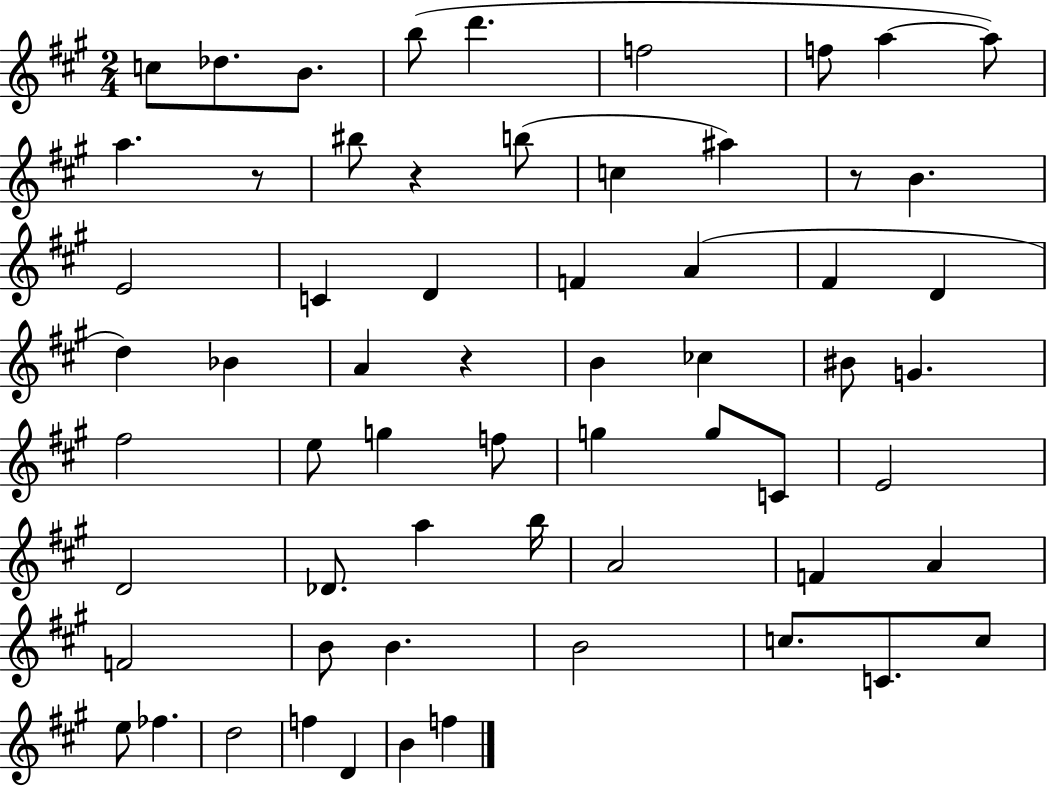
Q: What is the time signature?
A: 2/4